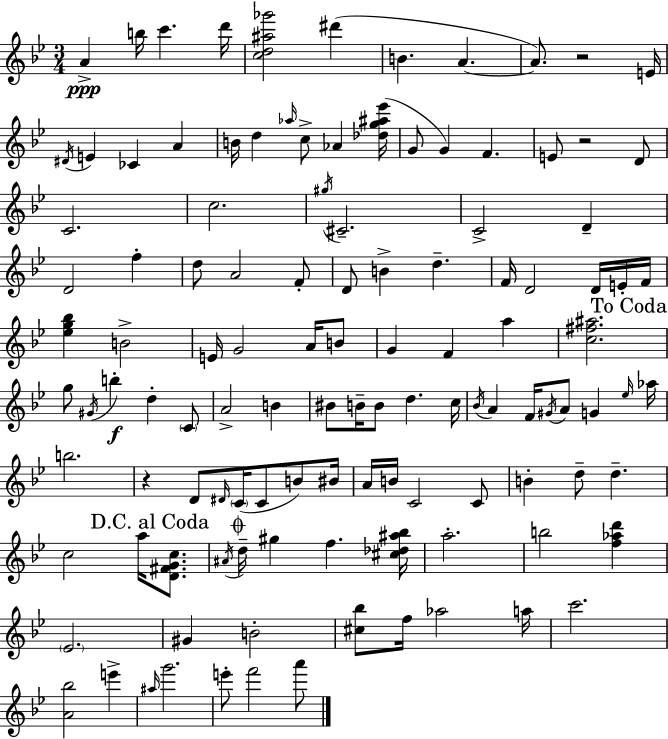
{
  \clef treble
  \numericTimeSignature
  \time 3/4
  \key g \minor
  a'4->\ppp b''16 c'''4. d'''16 | <c'' d'' ais'' ges'''>2 dis'''4( | b'4. a'4.~ | a'8.) r2 e'16 | \break \acciaccatura { dis'16 } e'4 ces'4 a'4 | b'16 d''4 \grace { aes''16 } c''8-> aes'4 <des'' g'' ais'' ees'''>16( | g'8 g'4) f'4. | e'8 r2 d'8 | \break c'2. | c''2. | \acciaccatura { gis''16 } cis'2.-- | c'2-> d'4-- | \break d'2 f''4-. | d''8 a'2 f'8-. | d'8 b'4-> d''4.-- | f'16 d'2 d'16 e'16-. f'16 | \break <ees'' g'' bes''>4 b'2-> | e'16 g'2 a'16 b'8 | g'4 f'4 a''4 | <c'' fis'' ais''>2. | \break \once \override Score.RehearsalMark.break-visibility = #begin-of-line-invisible \once \override Score.RehearsalMark.self-alignment-X = #RIGHT \mark "To Coda" g''8 \acciaccatura { gis'16 } b''4-.\f d''4-. \parenthesize c'8 | a'2-> b'4 | bis'8 b'16-- b'8 d''4. c''16 | \acciaccatura { bes'16 } a'4 f'16 \acciaccatura { gis'16 } a'8 g'4 \grace { ees''16 } aes''16 | \break b''2. | r4 d'8 \grace { dis'16 } \parenthesize c'16( c'8 b'8) bis'16 | a'16 b'16 c'2 c'8 | b'4-. d''8-- d''4.-- | \break c''2 a''16 <d' fis' g' c''>8. | \once \override Score.RehearsalMark.break-visibility = #begin-of-line-invisible \once \override Score.RehearsalMark.self-alignment-X = #RIGHT \mark "D.C. al Coda" \acciaccatura { ais'16 } <>^\markup { \musicglyph "scripts.coda" } d''16-- gis''4 f''4. <cis'' des'' ais'' bes''>16 | a''2.-. | b''2 <f'' aes'' d'''>4 | \break \parenthesize ees'2. | gis'4 b'2-. | <cis'' bes''>8 f''16 aes''2 a''16 | c'''2. | \break <a' bes''>2 e'''4-> | \grace { ais''16 } g'''2. | e'''8-. f'''2 a'''8 | \bar "|."
}